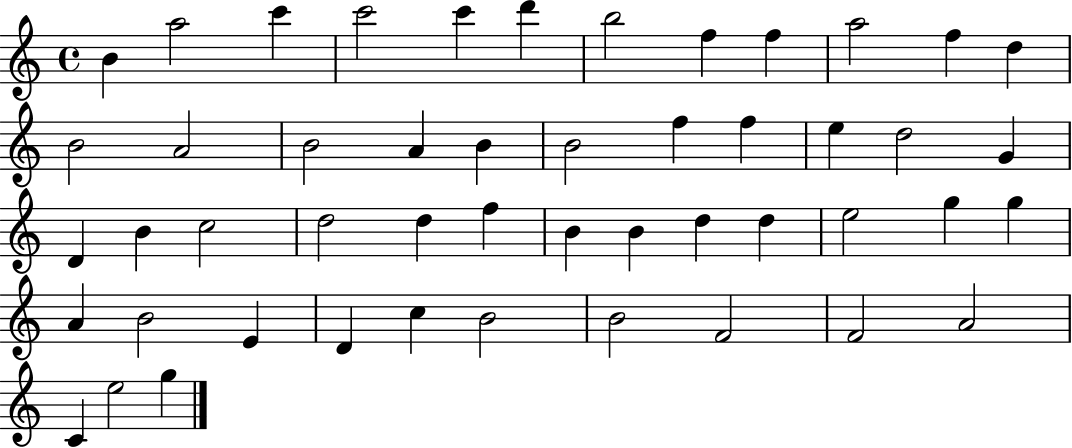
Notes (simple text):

B4/q A5/h C6/q C6/h C6/q D6/q B5/h F5/q F5/q A5/h F5/q D5/q B4/h A4/h B4/h A4/q B4/q B4/h F5/q F5/q E5/q D5/h G4/q D4/q B4/q C5/h D5/h D5/q F5/q B4/q B4/q D5/q D5/q E5/h G5/q G5/q A4/q B4/h E4/q D4/q C5/q B4/h B4/h F4/h F4/h A4/h C4/q E5/h G5/q